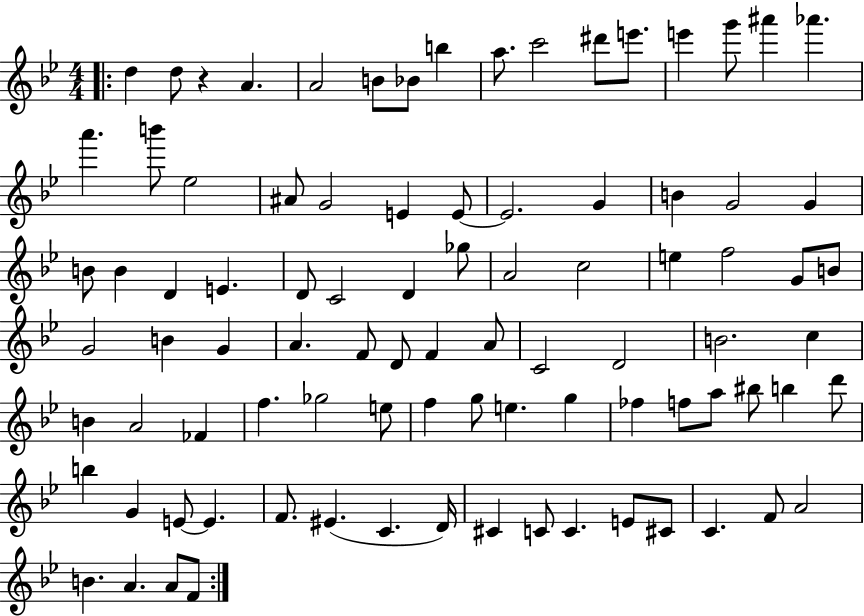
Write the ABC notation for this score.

X:1
T:
M:4/4
L:1/8
K:Bb
|: d2 d z2 A3 | A4 =B _B =b2 | a3/2 c'4 ^d' =e'3/2 | =e'2 g' ^a'2 _a'3 |
a'3 =b' e4 | ^A G4 =E2 =E- | =E6 G2 | =B2 G4 G2 |
=B =B2 D2 =E3 | D C4 D2 _g | A4 c4 | =e2 f4 G =B |
G4 =B2 G2 | A3 F D F2 A | C4 D4 | =B6 c2 |
=B2 A4 _F2 | f3 _g4 =e | f2 g =e3 g2 | _f2 =f a ^b =b2 d' |
=b2 G2 =E- =E3 | F3/2 (^E3 C3 D/2) | ^C2 =C =C3 =E ^C | C3 F A4 |
=B3 A3 A F :|